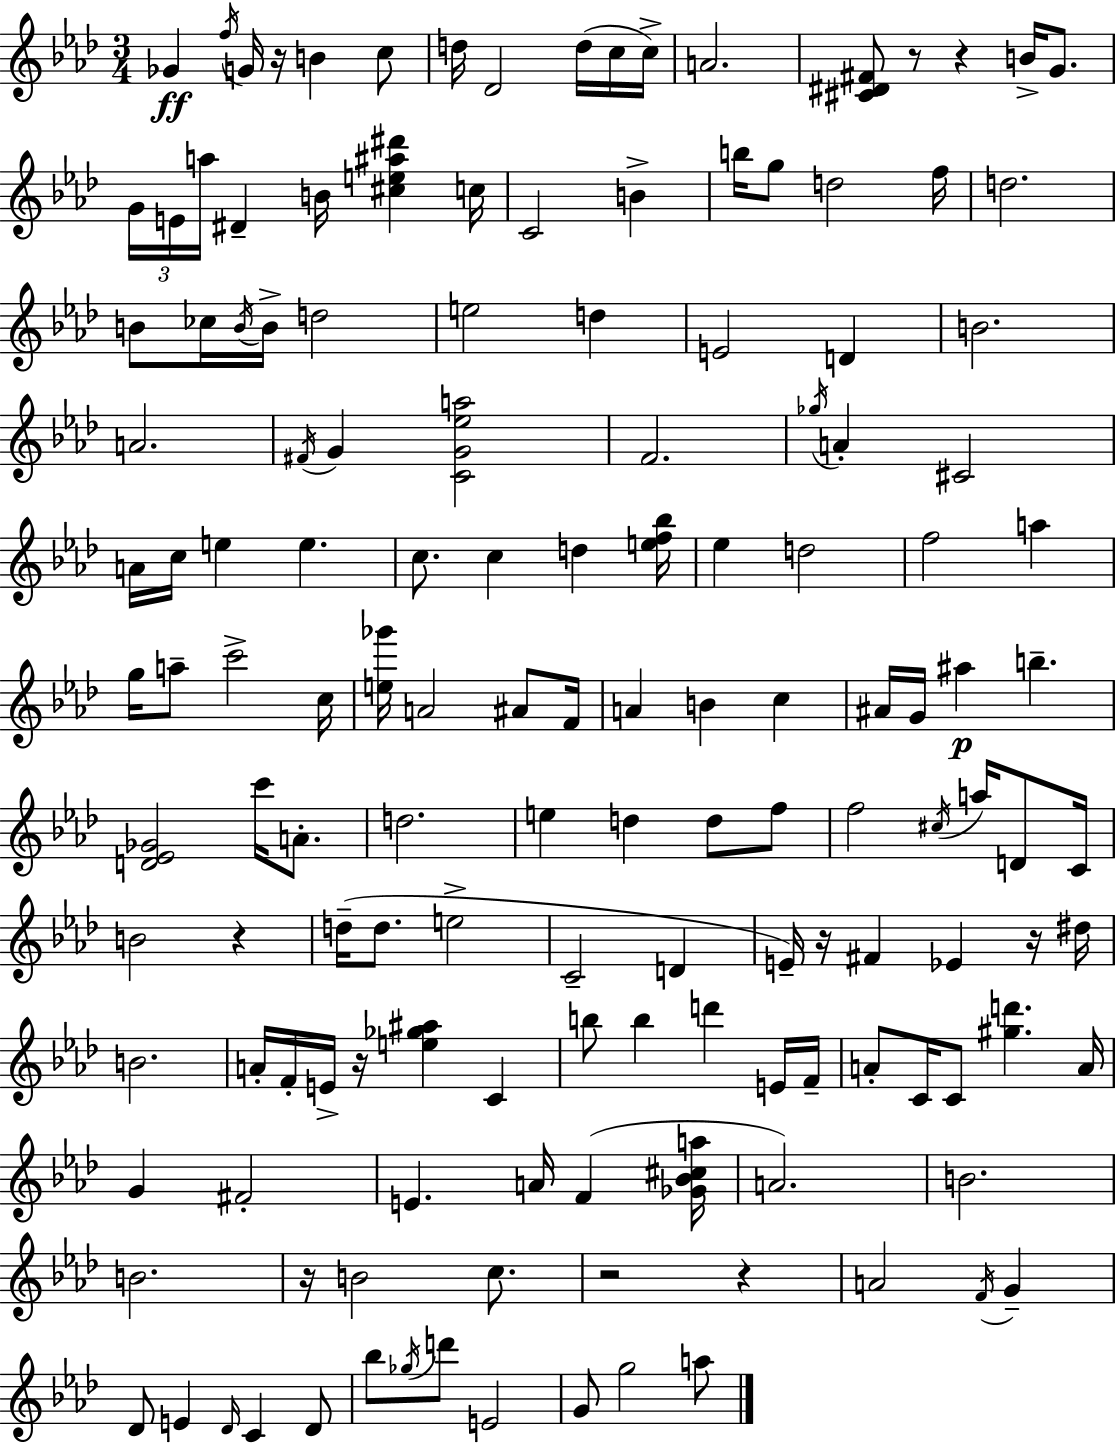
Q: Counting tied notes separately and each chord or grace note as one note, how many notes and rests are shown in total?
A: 148